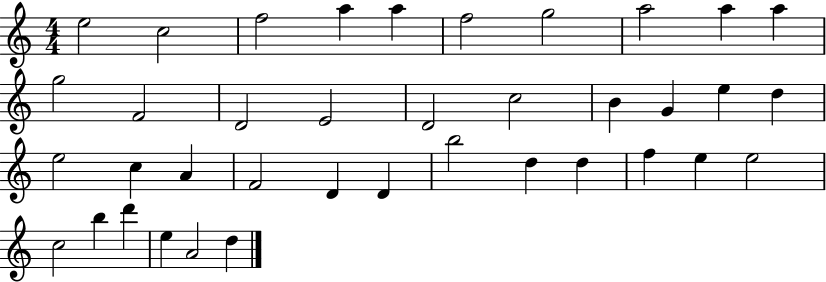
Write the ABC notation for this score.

X:1
T:
M:4/4
L:1/8
K:C
e4 c4 | f4 a2 a2 | f4 g4 | a4 a2 a2 |
g4 F4 | D4 E4 | D4 c4 | B2 G2 e2 d2 |
e4 c2 A2 | F4 D2 D2 | b4 d2 d2 | f2 e2 e4 |
c4 b2 d'2 | e2 A4 d2 |]